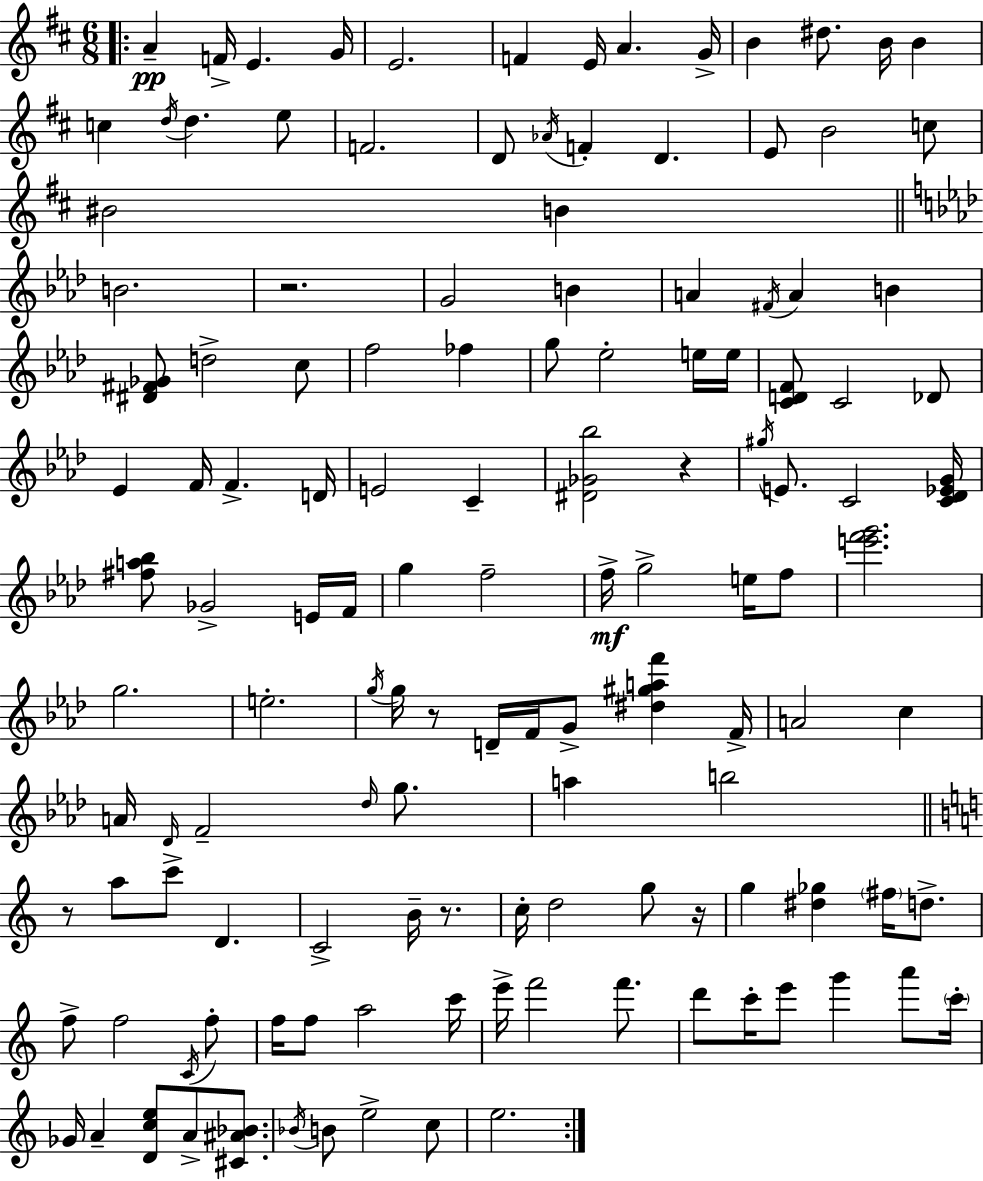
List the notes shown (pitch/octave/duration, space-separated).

A4/q F4/s E4/q. G4/s E4/h. F4/q E4/s A4/q. G4/s B4/q D#5/e. B4/s B4/q C5/q {D5/s} D5/q. E5/e F4/h. D4/e {Ab4/s} F4/q D4/q. E4/e B4/h C5/e B#4/h B4/q B4/h. R/h. G4/h B4/q A4/q {F#4/s} A4/q B4/q [D#4,F#4,Gb4]/e D5/h C5/e F5/h Fb5/q G5/e Eb5/h E5/s E5/s [C4,D4,F4]/e C4/h Db4/e Eb4/q F4/s F4/q. D4/s E4/h C4/q [D#4,Gb4,Bb5]/h R/q {G#5/s} E4/e. C4/h [C4,Db4,Eb4,G4]/s [F#5,A5,Bb5]/e Gb4/h E4/s F4/s G5/q F5/h F5/s G5/h E5/s F5/e [E6,F6,G6]/h. G5/h. E5/h. {G5/s} G5/s R/e D4/s F4/s G4/e [D#5,G#5,A5,F6]/q F4/s A4/h C5/q A4/s {Db4/s} F4/h {Db5/s} G5/e. A5/q B5/h R/e A5/e C6/e D4/q. C4/h B4/s R/e. C5/s D5/h G5/e R/s G5/q [D#5,Gb5]/q F#5/s D5/e. F5/e F5/h {C4/s} F5/e F5/s F5/e A5/h C6/s E6/s F6/h F6/e. D6/e C6/s E6/e G6/q A6/e C6/s Gb4/s A4/q [D4,C5,E5]/e A4/e [C#4,A#4,Bb4]/e. {Bb4/s} B4/e E5/h C5/e E5/h.